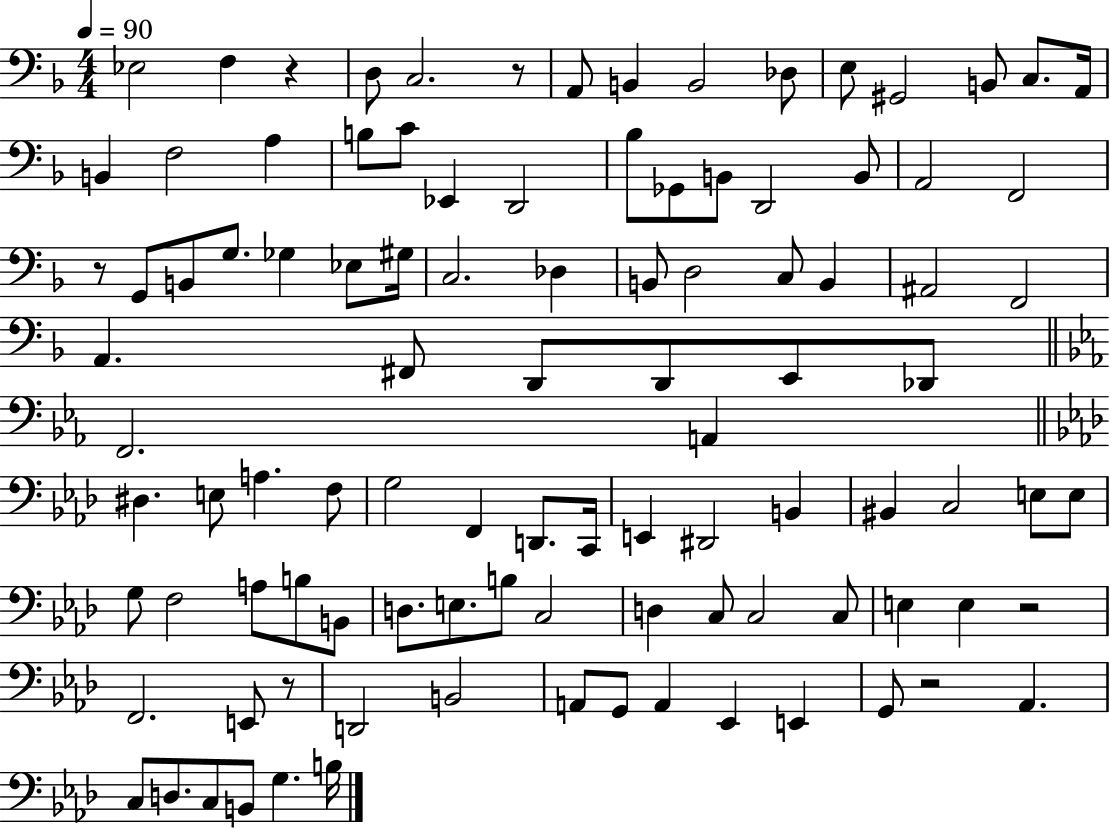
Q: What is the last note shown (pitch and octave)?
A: B3